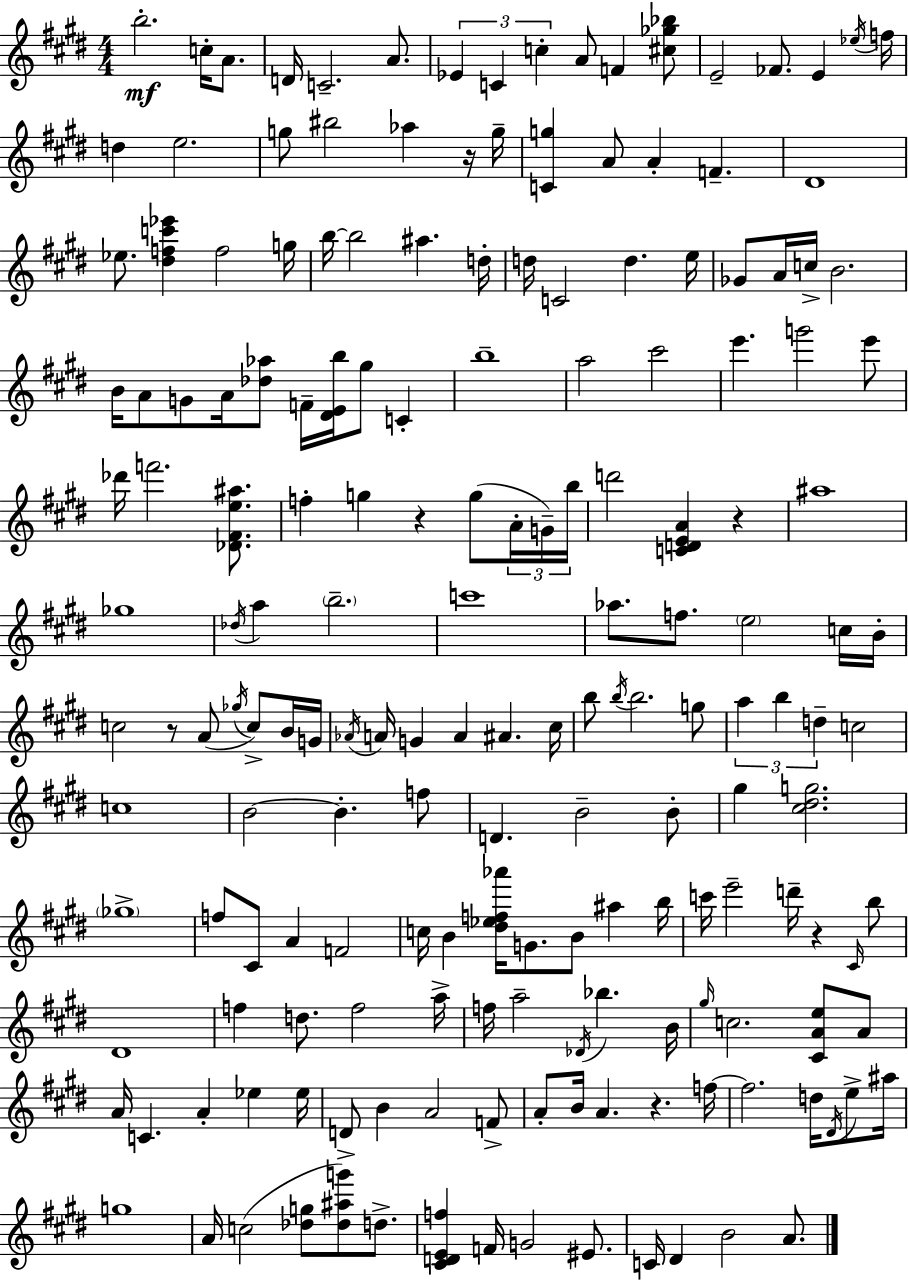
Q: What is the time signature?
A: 4/4